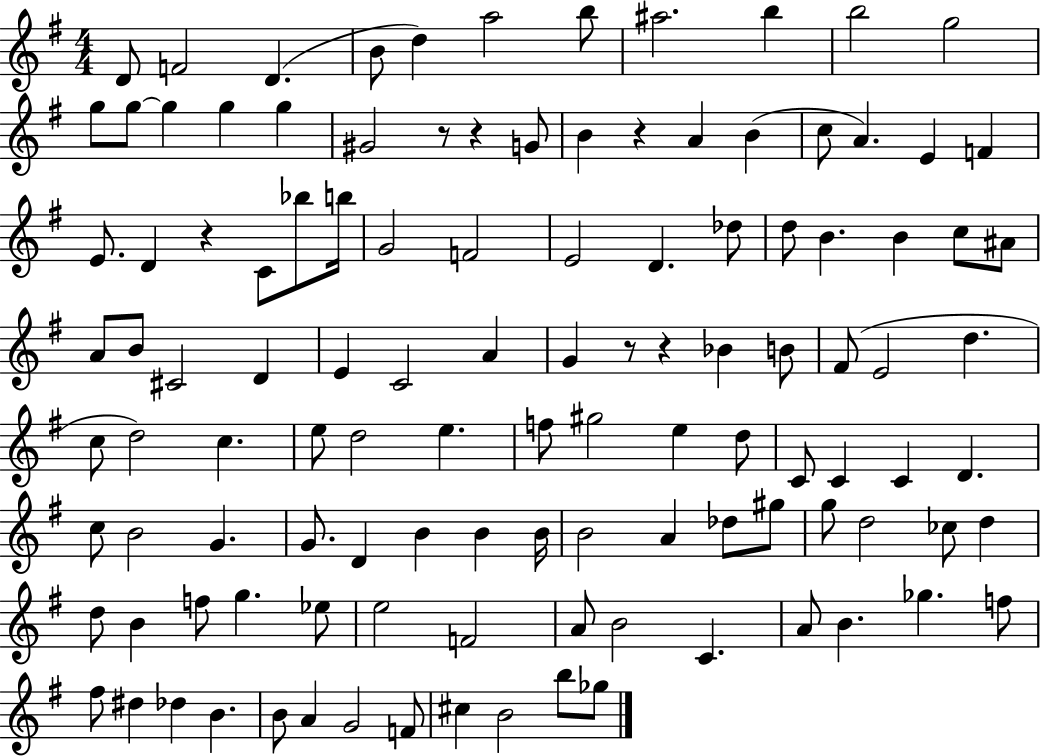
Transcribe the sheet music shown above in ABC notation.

X:1
T:
M:4/4
L:1/8
K:G
D =F4 (D3 | B d2) a4 b | ^a6 b2 | b4 g4 |
g g- g2 g2 g2 | ^G4 z z2 =G | B2 z2 A2 (B2 | c A3) E2 =F2 |
E3/2 D2 z2 C _b =b/2 | G4 =F4 | E4 D3 _d | d B3 B2 c ^A |
A B ^C4 D2 | E2 C4 A2 | G2 z z2 _B2 =B | (F E4 d3 |
c d4) c3 | e d4 e3 | =f ^g4 e2 d | C C2 C2 D3 |
c B4 G3 | G3/2 D2 B2 B2 B/2 | B4 A2 _d ^g | g d4 _c d2 |
d B2 =f g3 _e | e4 =F4 | A B4 C3 | A B3 _g3 =f |
f ^d2 _d2 B3 | B A2 G4 =F | ^c2 B4 b _g |]